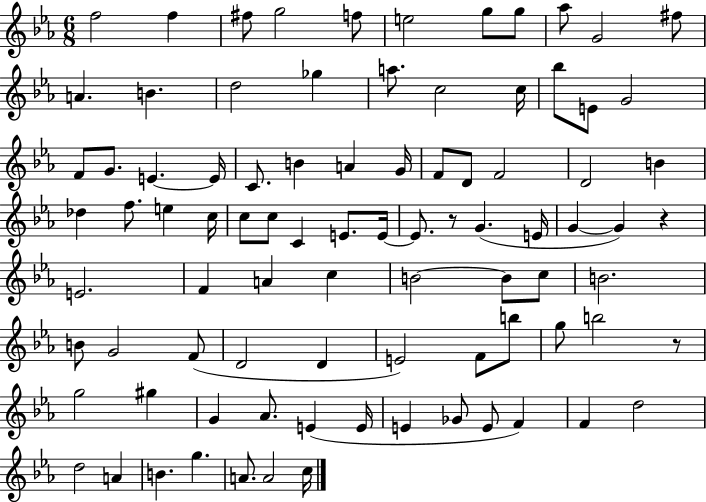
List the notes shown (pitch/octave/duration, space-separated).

F5/h F5/q F#5/e G5/h F5/e E5/h G5/e G5/e Ab5/e G4/h F#5/e A4/q. B4/q. D5/h Gb5/q A5/e. C5/h C5/s Bb5/e E4/e G4/h F4/e G4/e. E4/q. E4/s C4/e. B4/q A4/q G4/s F4/e D4/e F4/h D4/h B4/q Db5/q F5/e. E5/q C5/s C5/e C5/e C4/q E4/e. E4/s E4/e. R/e G4/q. E4/s G4/q G4/q R/q E4/h. F4/q A4/q C5/q B4/h B4/e C5/e B4/h. B4/e G4/h F4/e D4/h D4/q E4/h F4/e B5/e G5/e B5/h R/e G5/h G#5/q G4/q Ab4/e. E4/q E4/s E4/q Gb4/e E4/e F4/q F4/q D5/h D5/h A4/q B4/q. G5/q. A4/e. A4/h C5/s